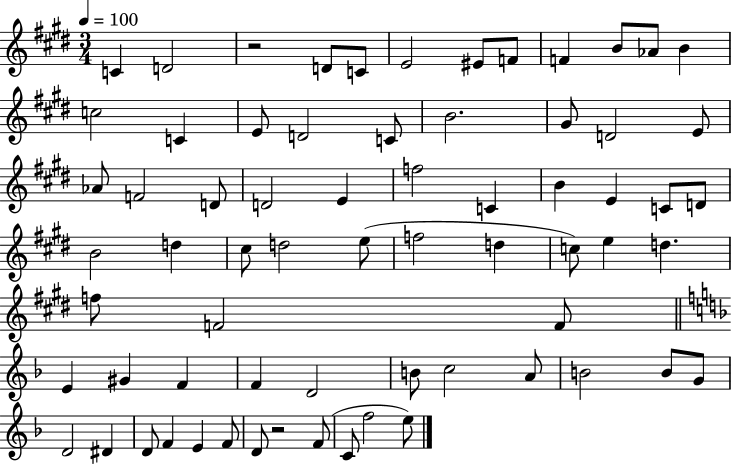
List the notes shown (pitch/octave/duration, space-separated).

C4/q D4/h R/h D4/e C4/e E4/h E#4/e F4/e F4/q B4/e Ab4/e B4/q C5/h C4/q E4/e D4/h C4/e B4/h. G#4/e D4/h E4/e Ab4/e F4/h D4/e D4/h E4/q F5/h C4/q B4/q E4/q C4/e D4/e B4/h D5/q C#5/e D5/h E5/e F5/h D5/q C5/e E5/q D5/q. F5/e F4/h F4/e E4/q G#4/q F4/q F4/q D4/h B4/e C5/h A4/e B4/h B4/e G4/e D4/h D#4/q D4/e F4/q E4/q F4/e D4/e R/h F4/e C4/e F5/h E5/e